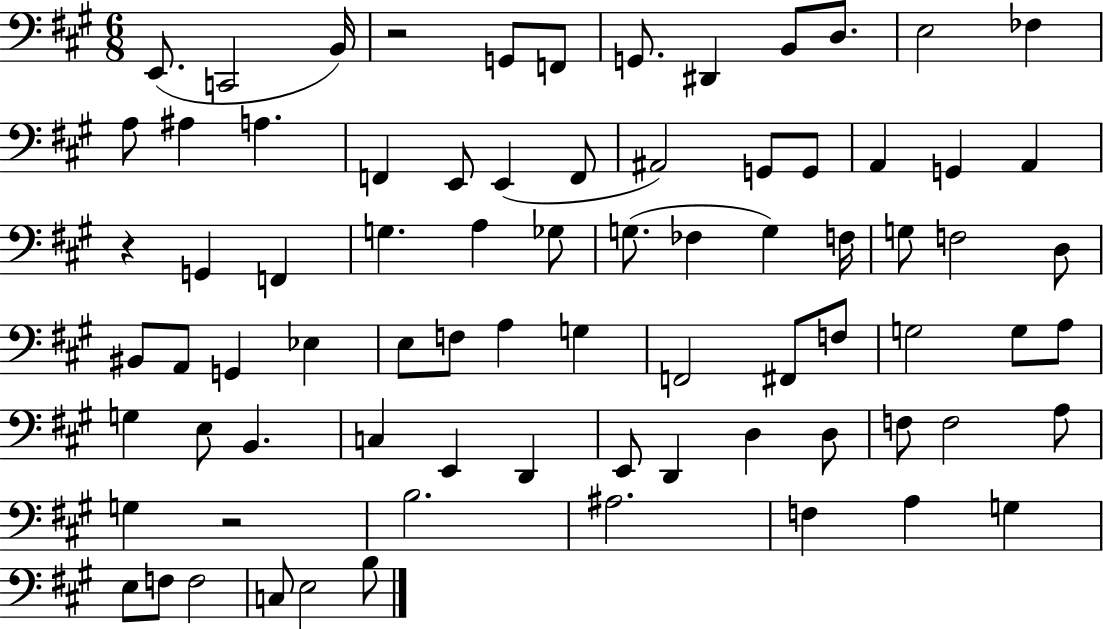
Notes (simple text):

E2/e. C2/h B2/s R/h G2/e F2/e G2/e. D#2/q B2/e D3/e. E3/h Fb3/q A3/e A#3/q A3/q. F2/q E2/e E2/q F2/e A#2/h G2/e G2/e A2/q G2/q A2/q R/q G2/q F2/q G3/q. A3/q Gb3/e G3/e. Fb3/q G3/q F3/s G3/e F3/h D3/e B#2/e A2/e G2/q Eb3/q E3/e F3/e A3/q G3/q F2/h F#2/e F3/e G3/h G3/e A3/e G3/q E3/e B2/q. C3/q E2/q D2/q E2/e D2/q D3/q D3/e F3/e F3/h A3/e G3/q R/h B3/h. A#3/h. F3/q A3/q G3/q E3/e F3/e F3/h C3/e E3/h B3/e